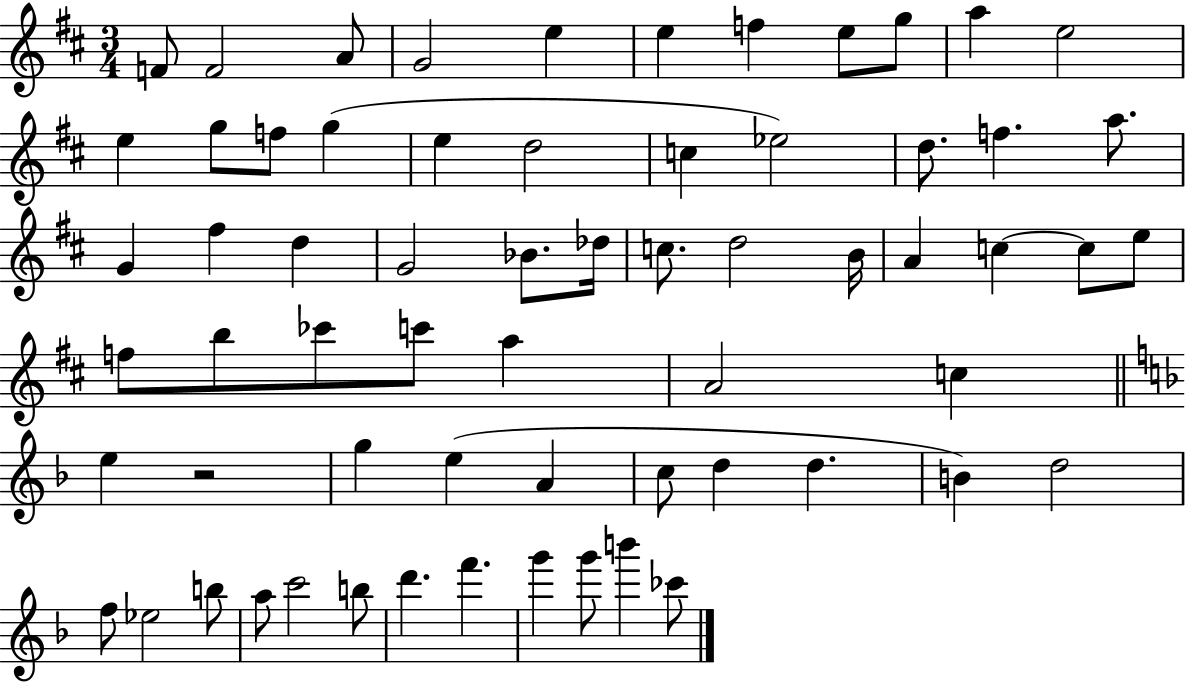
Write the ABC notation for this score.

X:1
T:
M:3/4
L:1/8
K:D
=F =F4 A | G4 e2 | e2 =f2 e g | a2 e4 |
e2 g =f (g2 | e2 d4 | =c2 _e4) | d3/2 =f3 a3/2 |
G2 f2 d2 | G4 _B3/2 _d/2 | =c3/2 d4 B/2 | A2 =c2- =c e |
=f b _c' =c' a2 | A4 =c2 ||
K:F
e2 z4 | g2 (e2 A2 | c d2 d3 | =B2) d4 |
f _e4 =b | a c'4 =b | d'3 f'3 | g'2 g' =b'2 _c' |]